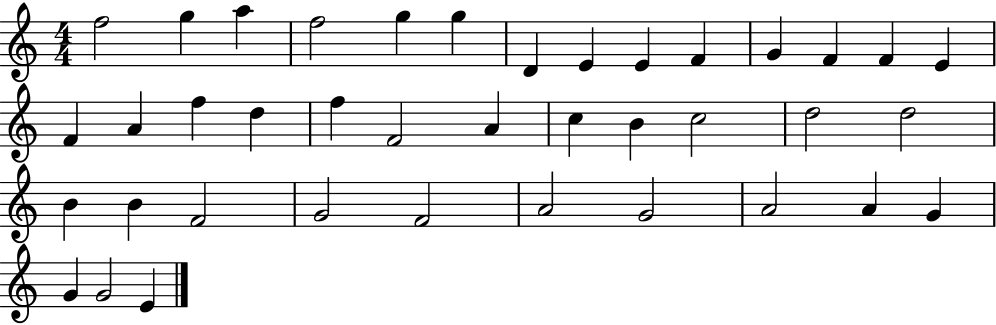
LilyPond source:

{
  \clef treble
  \numericTimeSignature
  \time 4/4
  \key c \major
  f''2 g''4 a''4 | f''2 g''4 g''4 | d'4 e'4 e'4 f'4 | g'4 f'4 f'4 e'4 | \break f'4 a'4 f''4 d''4 | f''4 f'2 a'4 | c''4 b'4 c''2 | d''2 d''2 | \break b'4 b'4 f'2 | g'2 f'2 | a'2 g'2 | a'2 a'4 g'4 | \break g'4 g'2 e'4 | \bar "|."
}